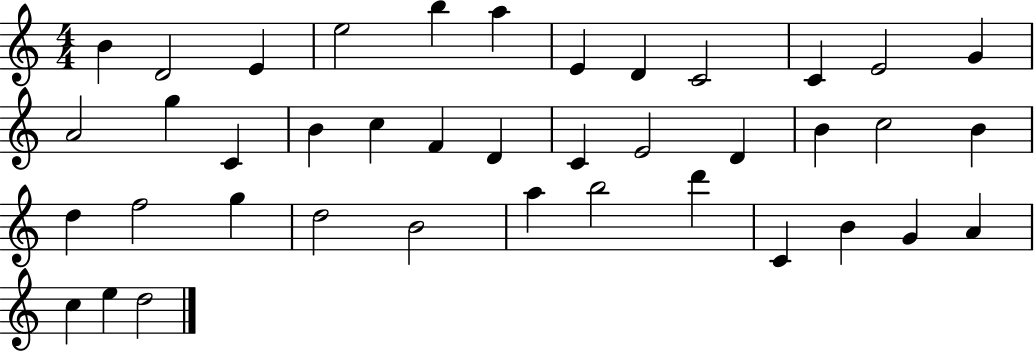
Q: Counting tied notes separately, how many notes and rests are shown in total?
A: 40